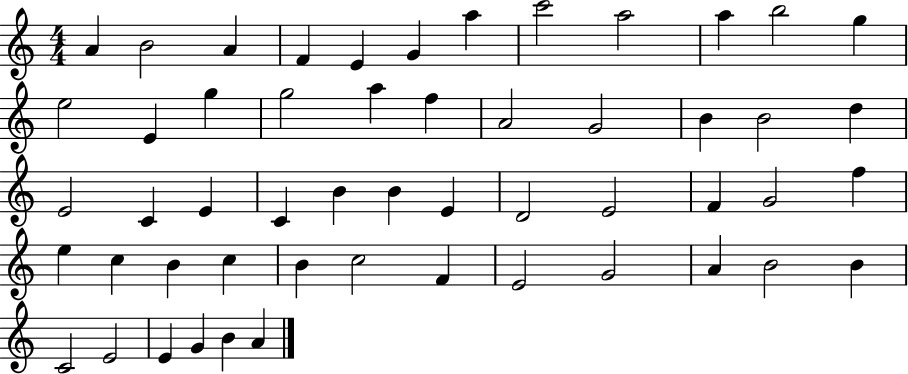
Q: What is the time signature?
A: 4/4